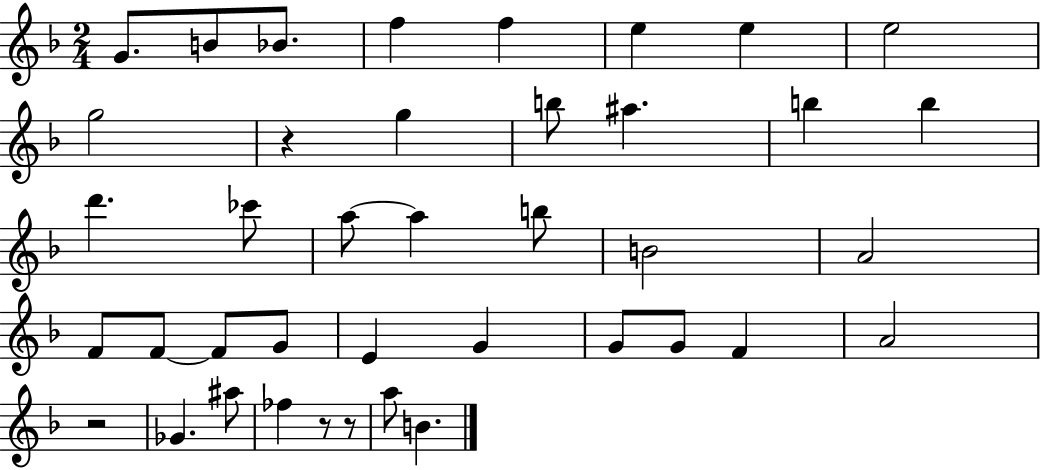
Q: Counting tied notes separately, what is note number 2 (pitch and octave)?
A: B4